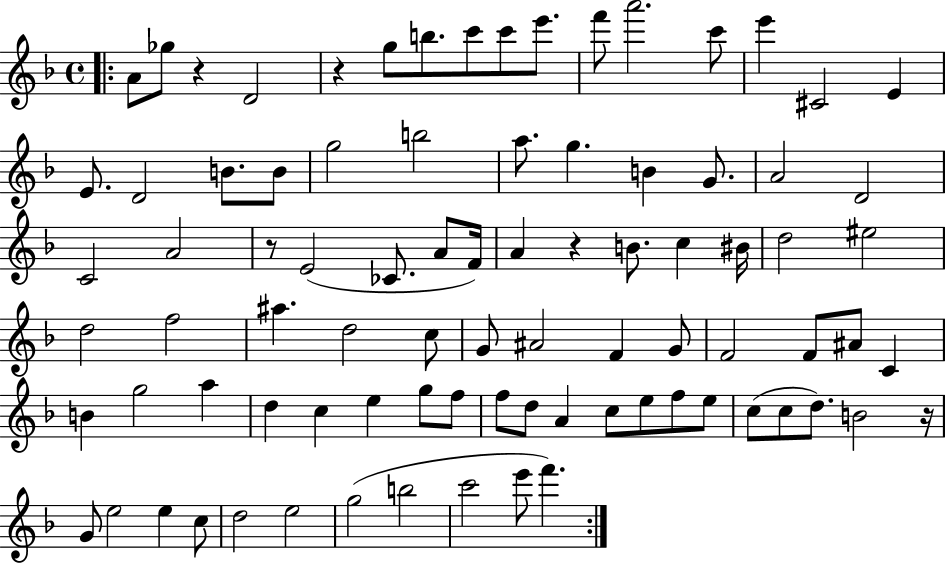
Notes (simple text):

A4/e Gb5/e R/q D4/h R/q G5/e B5/e. C6/e C6/e E6/e. F6/e A6/h. C6/e E6/q C#4/h E4/q E4/e. D4/h B4/e. B4/e G5/h B5/h A5/e. G5/q. B4/q G4/e. A4/h D4/h C4/h A4/h R/e E4/h Cb4/e. A4/e F4/s A4/q R/q B4/e. C5/q B#4/s D5/h E#5/h D5/h F5/h A#5/q. D5/h C5/e G4/e A#4/h F4/q G4/e F4/h F4/e A#4/e C4/q B4/q G5/h A5/q D5/q C5/q E5/q G5/e F5/e F5/e D5/e A4/q C5/e E5/e F5/e E5/e C5/e C5/e D5/e. B4/h R/s G4/e E5/h E5/q C5/e D5/h E5/h G5/h B5/h C6/h E6/e F6/q.